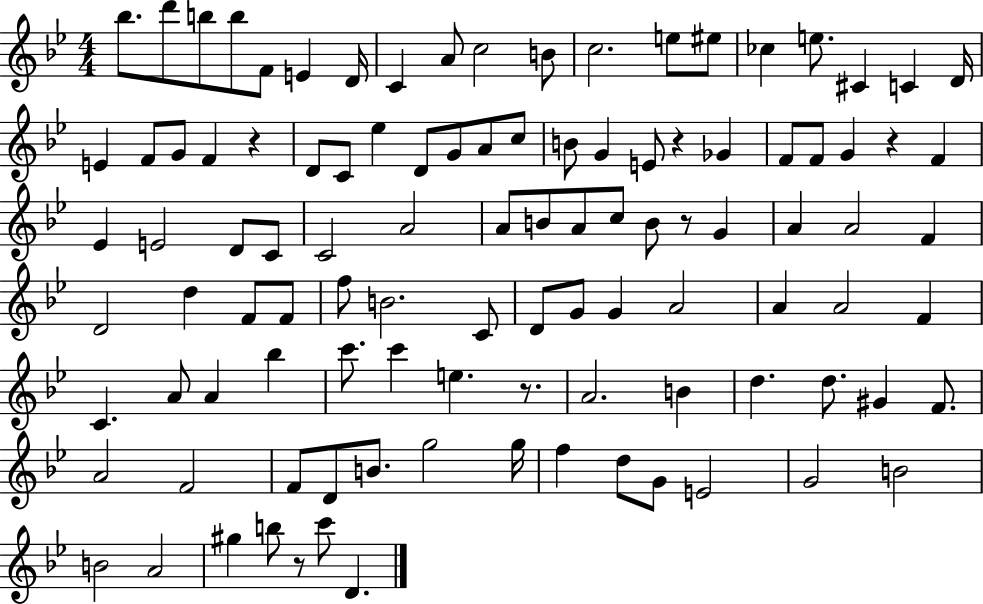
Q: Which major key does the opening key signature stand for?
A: Bb major